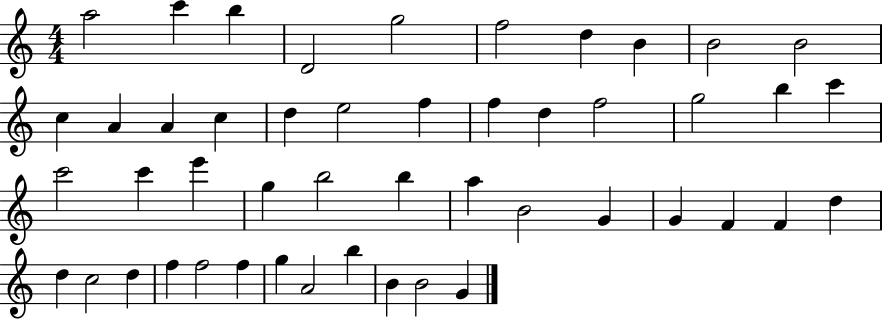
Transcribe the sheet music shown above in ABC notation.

X:1
T:
M:4/4
L:1/8
K:C
a4 c'2 b2 | D4 g4 | f4 d2 B2 | B4 B4 |
c2 A2 A2 c2 | d2 e4 f2 | f2 d2 f4 | g4 b2 c'2 |
c'4 c'2 e'2 | g2 b4 b2 | a2 B4 G2 | G2 F2 F2 d2 |
d2 c4 d2 | f2 f4 f2 | g2 A4 b2 | B2 B4 G2 |]